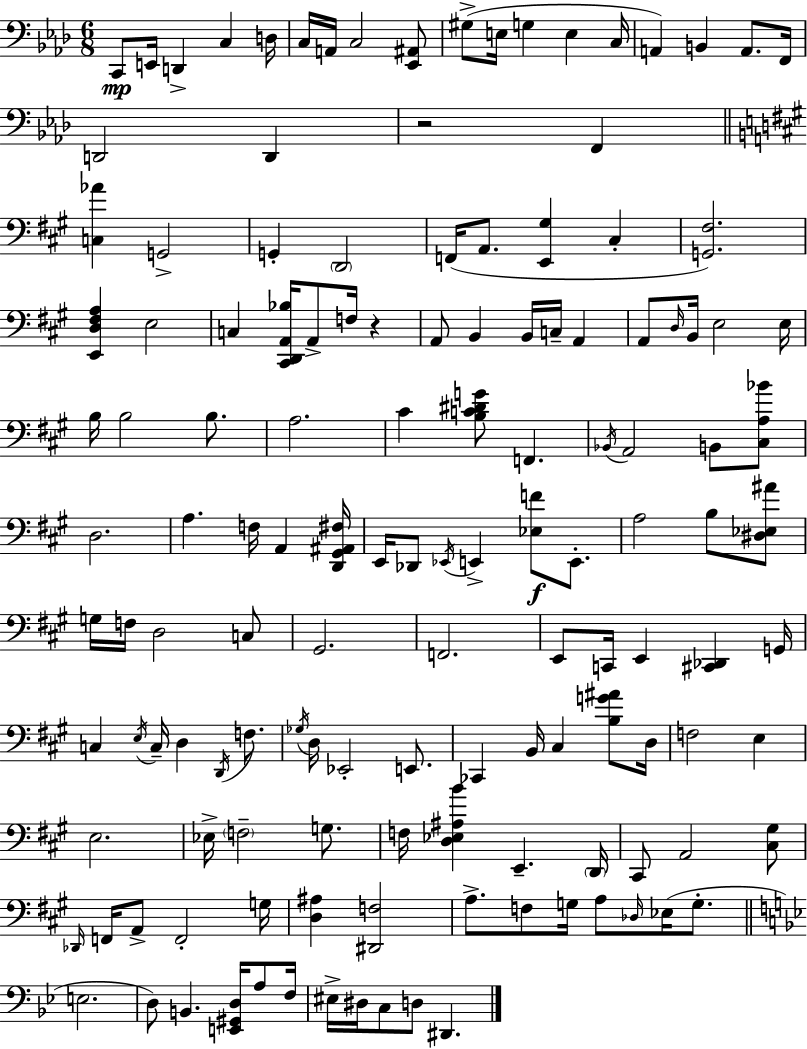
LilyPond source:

{
  \clef bass
  \numericTimeSignature
  \time 6/8
  \key f \minor
  c,8\mp e,16 d,4-> c4 d16 | c16 a,16 c2 <ees, ais,>8 | gis8->( e16 g4 e4 c16 | a,4) b,4 a,8. f,16 | \break d,2 d,4 | r2 f,4 | \bar "||" \break \key a \major <c aes'>4 g,2-> | g,4-. \parenthesize d,2 | f,16( a,8. <e, gis>4 cis4-. | <g, fis>2.) | \break <e, d fis a>4 e2 | c4 <cis, d, a, bes>16 a,8-> f16 r4 | a,8 b,4 b,16 c16-- a,4 | a,8 \grace { d16 } b,16 e2 e16 | \break b16 b2 b8. | a2. | cis'4 <b c' dis' g'>8 f,4. | \acciaccatura { bes,16 } a,2 b,8 <cis a bes'>8 | \break d2. | a4. f16 a,4 <d, gis, ais, fis>16 | e,16 des,8 \acciaccatura { ees,16 } e,4-> <ees f'>8\f e,8.-. | a2 b8 <dis ees ais'>8 | \break g16 f16 d2 c8 | gis,2. | f,2. | e,8 c,16 e,4 <cis, des,>4 g,16 | \break c4 \acciaccatura { e16 } c16-- d4 \acciaccatura { d,16 } f8. | \acciaccatura { ges16 } d16 ees,2-. e,8. | ces,4 b,16 cis4 <b g' ais'>8 d16 | f2 e4 | \break e2. | ees16-> \parenthesize f2-- g8. | f16 <d ees ais b'>4 e,4.-- \parenthesize d,16 | cis,8 a,2 <cis gis>8 | \break \grace { des,16 } f,16 a,8-> f,2-. g16 | <d ais>4 <dis, f>2 | a8.-> f8 g16 a8 \grace { des16 }( ees16 g8.-. | \bar "||" \break \key bes \major e2. | d8) b,4. <e, gis, d>16 a8 f16 | eis16-> dis16 c8 d8 dis,4. | \bar "|."
}